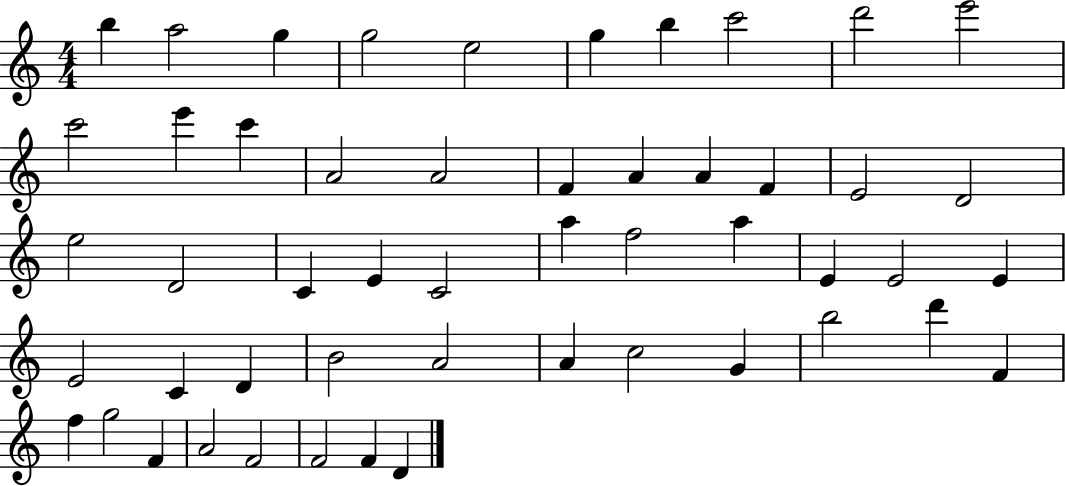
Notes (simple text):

B5/q A5/h G5/q G5/h E5/h G5/q B5/q C6/h D6/h E6/h C6/h E6/q C6/q A4/h A4/h F4/q A4/q A4/q F4/q E4/h D4/h E5/h D4/h C4/q E4/q C4/h A5/q F5/h A5/q E4/q E4/h E4/q E4/h C4/q D4/q B4/h A4/h A4/q C5/h G4/q B5/h D6/q F4/q F5/q G5/h F4/q A4/h F4/h F4/h F4/q D4/q